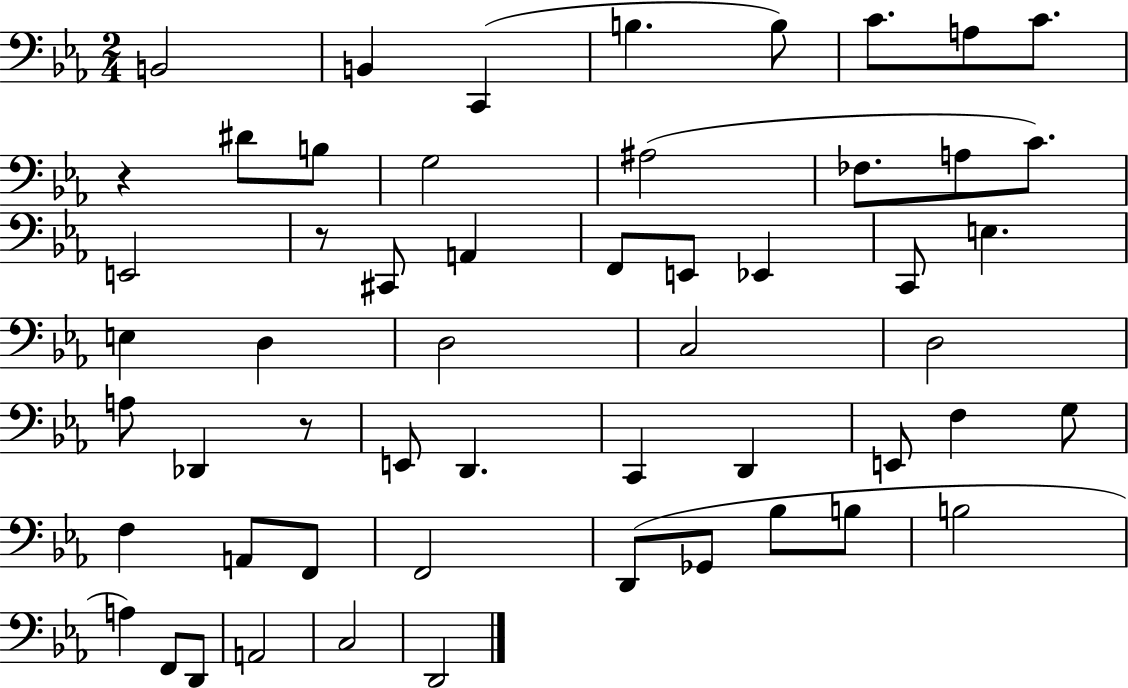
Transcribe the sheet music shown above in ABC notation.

X:1
T:
M:2/4
L:1/8
K:Eb clef=bass
=B,,4 | =B,,2 (C,,2 | =B,3 =B,) | C3/2 =A, C3/2 |
z2 ^D =B, | G,4 | (^A,4 | _F,3/2 =A, C3/2) |
=E,,4 | z ^C,, =A,,2 | F,, =E,, _E,,2 | C,, =E,3 |
=E,2 D,2 | D,4 | C,4 | D,4 |
=A, _D,,2 z | =E,, D,,3 | C,,2 D,,2 | =E,, F,2 G, |
F,2 =A,, F,, | F,,4 | (D,, _G,, B, =B, | =B,4 |
=A,2) F,, D,, | =A,,4 | C,4 | D,,4 |]